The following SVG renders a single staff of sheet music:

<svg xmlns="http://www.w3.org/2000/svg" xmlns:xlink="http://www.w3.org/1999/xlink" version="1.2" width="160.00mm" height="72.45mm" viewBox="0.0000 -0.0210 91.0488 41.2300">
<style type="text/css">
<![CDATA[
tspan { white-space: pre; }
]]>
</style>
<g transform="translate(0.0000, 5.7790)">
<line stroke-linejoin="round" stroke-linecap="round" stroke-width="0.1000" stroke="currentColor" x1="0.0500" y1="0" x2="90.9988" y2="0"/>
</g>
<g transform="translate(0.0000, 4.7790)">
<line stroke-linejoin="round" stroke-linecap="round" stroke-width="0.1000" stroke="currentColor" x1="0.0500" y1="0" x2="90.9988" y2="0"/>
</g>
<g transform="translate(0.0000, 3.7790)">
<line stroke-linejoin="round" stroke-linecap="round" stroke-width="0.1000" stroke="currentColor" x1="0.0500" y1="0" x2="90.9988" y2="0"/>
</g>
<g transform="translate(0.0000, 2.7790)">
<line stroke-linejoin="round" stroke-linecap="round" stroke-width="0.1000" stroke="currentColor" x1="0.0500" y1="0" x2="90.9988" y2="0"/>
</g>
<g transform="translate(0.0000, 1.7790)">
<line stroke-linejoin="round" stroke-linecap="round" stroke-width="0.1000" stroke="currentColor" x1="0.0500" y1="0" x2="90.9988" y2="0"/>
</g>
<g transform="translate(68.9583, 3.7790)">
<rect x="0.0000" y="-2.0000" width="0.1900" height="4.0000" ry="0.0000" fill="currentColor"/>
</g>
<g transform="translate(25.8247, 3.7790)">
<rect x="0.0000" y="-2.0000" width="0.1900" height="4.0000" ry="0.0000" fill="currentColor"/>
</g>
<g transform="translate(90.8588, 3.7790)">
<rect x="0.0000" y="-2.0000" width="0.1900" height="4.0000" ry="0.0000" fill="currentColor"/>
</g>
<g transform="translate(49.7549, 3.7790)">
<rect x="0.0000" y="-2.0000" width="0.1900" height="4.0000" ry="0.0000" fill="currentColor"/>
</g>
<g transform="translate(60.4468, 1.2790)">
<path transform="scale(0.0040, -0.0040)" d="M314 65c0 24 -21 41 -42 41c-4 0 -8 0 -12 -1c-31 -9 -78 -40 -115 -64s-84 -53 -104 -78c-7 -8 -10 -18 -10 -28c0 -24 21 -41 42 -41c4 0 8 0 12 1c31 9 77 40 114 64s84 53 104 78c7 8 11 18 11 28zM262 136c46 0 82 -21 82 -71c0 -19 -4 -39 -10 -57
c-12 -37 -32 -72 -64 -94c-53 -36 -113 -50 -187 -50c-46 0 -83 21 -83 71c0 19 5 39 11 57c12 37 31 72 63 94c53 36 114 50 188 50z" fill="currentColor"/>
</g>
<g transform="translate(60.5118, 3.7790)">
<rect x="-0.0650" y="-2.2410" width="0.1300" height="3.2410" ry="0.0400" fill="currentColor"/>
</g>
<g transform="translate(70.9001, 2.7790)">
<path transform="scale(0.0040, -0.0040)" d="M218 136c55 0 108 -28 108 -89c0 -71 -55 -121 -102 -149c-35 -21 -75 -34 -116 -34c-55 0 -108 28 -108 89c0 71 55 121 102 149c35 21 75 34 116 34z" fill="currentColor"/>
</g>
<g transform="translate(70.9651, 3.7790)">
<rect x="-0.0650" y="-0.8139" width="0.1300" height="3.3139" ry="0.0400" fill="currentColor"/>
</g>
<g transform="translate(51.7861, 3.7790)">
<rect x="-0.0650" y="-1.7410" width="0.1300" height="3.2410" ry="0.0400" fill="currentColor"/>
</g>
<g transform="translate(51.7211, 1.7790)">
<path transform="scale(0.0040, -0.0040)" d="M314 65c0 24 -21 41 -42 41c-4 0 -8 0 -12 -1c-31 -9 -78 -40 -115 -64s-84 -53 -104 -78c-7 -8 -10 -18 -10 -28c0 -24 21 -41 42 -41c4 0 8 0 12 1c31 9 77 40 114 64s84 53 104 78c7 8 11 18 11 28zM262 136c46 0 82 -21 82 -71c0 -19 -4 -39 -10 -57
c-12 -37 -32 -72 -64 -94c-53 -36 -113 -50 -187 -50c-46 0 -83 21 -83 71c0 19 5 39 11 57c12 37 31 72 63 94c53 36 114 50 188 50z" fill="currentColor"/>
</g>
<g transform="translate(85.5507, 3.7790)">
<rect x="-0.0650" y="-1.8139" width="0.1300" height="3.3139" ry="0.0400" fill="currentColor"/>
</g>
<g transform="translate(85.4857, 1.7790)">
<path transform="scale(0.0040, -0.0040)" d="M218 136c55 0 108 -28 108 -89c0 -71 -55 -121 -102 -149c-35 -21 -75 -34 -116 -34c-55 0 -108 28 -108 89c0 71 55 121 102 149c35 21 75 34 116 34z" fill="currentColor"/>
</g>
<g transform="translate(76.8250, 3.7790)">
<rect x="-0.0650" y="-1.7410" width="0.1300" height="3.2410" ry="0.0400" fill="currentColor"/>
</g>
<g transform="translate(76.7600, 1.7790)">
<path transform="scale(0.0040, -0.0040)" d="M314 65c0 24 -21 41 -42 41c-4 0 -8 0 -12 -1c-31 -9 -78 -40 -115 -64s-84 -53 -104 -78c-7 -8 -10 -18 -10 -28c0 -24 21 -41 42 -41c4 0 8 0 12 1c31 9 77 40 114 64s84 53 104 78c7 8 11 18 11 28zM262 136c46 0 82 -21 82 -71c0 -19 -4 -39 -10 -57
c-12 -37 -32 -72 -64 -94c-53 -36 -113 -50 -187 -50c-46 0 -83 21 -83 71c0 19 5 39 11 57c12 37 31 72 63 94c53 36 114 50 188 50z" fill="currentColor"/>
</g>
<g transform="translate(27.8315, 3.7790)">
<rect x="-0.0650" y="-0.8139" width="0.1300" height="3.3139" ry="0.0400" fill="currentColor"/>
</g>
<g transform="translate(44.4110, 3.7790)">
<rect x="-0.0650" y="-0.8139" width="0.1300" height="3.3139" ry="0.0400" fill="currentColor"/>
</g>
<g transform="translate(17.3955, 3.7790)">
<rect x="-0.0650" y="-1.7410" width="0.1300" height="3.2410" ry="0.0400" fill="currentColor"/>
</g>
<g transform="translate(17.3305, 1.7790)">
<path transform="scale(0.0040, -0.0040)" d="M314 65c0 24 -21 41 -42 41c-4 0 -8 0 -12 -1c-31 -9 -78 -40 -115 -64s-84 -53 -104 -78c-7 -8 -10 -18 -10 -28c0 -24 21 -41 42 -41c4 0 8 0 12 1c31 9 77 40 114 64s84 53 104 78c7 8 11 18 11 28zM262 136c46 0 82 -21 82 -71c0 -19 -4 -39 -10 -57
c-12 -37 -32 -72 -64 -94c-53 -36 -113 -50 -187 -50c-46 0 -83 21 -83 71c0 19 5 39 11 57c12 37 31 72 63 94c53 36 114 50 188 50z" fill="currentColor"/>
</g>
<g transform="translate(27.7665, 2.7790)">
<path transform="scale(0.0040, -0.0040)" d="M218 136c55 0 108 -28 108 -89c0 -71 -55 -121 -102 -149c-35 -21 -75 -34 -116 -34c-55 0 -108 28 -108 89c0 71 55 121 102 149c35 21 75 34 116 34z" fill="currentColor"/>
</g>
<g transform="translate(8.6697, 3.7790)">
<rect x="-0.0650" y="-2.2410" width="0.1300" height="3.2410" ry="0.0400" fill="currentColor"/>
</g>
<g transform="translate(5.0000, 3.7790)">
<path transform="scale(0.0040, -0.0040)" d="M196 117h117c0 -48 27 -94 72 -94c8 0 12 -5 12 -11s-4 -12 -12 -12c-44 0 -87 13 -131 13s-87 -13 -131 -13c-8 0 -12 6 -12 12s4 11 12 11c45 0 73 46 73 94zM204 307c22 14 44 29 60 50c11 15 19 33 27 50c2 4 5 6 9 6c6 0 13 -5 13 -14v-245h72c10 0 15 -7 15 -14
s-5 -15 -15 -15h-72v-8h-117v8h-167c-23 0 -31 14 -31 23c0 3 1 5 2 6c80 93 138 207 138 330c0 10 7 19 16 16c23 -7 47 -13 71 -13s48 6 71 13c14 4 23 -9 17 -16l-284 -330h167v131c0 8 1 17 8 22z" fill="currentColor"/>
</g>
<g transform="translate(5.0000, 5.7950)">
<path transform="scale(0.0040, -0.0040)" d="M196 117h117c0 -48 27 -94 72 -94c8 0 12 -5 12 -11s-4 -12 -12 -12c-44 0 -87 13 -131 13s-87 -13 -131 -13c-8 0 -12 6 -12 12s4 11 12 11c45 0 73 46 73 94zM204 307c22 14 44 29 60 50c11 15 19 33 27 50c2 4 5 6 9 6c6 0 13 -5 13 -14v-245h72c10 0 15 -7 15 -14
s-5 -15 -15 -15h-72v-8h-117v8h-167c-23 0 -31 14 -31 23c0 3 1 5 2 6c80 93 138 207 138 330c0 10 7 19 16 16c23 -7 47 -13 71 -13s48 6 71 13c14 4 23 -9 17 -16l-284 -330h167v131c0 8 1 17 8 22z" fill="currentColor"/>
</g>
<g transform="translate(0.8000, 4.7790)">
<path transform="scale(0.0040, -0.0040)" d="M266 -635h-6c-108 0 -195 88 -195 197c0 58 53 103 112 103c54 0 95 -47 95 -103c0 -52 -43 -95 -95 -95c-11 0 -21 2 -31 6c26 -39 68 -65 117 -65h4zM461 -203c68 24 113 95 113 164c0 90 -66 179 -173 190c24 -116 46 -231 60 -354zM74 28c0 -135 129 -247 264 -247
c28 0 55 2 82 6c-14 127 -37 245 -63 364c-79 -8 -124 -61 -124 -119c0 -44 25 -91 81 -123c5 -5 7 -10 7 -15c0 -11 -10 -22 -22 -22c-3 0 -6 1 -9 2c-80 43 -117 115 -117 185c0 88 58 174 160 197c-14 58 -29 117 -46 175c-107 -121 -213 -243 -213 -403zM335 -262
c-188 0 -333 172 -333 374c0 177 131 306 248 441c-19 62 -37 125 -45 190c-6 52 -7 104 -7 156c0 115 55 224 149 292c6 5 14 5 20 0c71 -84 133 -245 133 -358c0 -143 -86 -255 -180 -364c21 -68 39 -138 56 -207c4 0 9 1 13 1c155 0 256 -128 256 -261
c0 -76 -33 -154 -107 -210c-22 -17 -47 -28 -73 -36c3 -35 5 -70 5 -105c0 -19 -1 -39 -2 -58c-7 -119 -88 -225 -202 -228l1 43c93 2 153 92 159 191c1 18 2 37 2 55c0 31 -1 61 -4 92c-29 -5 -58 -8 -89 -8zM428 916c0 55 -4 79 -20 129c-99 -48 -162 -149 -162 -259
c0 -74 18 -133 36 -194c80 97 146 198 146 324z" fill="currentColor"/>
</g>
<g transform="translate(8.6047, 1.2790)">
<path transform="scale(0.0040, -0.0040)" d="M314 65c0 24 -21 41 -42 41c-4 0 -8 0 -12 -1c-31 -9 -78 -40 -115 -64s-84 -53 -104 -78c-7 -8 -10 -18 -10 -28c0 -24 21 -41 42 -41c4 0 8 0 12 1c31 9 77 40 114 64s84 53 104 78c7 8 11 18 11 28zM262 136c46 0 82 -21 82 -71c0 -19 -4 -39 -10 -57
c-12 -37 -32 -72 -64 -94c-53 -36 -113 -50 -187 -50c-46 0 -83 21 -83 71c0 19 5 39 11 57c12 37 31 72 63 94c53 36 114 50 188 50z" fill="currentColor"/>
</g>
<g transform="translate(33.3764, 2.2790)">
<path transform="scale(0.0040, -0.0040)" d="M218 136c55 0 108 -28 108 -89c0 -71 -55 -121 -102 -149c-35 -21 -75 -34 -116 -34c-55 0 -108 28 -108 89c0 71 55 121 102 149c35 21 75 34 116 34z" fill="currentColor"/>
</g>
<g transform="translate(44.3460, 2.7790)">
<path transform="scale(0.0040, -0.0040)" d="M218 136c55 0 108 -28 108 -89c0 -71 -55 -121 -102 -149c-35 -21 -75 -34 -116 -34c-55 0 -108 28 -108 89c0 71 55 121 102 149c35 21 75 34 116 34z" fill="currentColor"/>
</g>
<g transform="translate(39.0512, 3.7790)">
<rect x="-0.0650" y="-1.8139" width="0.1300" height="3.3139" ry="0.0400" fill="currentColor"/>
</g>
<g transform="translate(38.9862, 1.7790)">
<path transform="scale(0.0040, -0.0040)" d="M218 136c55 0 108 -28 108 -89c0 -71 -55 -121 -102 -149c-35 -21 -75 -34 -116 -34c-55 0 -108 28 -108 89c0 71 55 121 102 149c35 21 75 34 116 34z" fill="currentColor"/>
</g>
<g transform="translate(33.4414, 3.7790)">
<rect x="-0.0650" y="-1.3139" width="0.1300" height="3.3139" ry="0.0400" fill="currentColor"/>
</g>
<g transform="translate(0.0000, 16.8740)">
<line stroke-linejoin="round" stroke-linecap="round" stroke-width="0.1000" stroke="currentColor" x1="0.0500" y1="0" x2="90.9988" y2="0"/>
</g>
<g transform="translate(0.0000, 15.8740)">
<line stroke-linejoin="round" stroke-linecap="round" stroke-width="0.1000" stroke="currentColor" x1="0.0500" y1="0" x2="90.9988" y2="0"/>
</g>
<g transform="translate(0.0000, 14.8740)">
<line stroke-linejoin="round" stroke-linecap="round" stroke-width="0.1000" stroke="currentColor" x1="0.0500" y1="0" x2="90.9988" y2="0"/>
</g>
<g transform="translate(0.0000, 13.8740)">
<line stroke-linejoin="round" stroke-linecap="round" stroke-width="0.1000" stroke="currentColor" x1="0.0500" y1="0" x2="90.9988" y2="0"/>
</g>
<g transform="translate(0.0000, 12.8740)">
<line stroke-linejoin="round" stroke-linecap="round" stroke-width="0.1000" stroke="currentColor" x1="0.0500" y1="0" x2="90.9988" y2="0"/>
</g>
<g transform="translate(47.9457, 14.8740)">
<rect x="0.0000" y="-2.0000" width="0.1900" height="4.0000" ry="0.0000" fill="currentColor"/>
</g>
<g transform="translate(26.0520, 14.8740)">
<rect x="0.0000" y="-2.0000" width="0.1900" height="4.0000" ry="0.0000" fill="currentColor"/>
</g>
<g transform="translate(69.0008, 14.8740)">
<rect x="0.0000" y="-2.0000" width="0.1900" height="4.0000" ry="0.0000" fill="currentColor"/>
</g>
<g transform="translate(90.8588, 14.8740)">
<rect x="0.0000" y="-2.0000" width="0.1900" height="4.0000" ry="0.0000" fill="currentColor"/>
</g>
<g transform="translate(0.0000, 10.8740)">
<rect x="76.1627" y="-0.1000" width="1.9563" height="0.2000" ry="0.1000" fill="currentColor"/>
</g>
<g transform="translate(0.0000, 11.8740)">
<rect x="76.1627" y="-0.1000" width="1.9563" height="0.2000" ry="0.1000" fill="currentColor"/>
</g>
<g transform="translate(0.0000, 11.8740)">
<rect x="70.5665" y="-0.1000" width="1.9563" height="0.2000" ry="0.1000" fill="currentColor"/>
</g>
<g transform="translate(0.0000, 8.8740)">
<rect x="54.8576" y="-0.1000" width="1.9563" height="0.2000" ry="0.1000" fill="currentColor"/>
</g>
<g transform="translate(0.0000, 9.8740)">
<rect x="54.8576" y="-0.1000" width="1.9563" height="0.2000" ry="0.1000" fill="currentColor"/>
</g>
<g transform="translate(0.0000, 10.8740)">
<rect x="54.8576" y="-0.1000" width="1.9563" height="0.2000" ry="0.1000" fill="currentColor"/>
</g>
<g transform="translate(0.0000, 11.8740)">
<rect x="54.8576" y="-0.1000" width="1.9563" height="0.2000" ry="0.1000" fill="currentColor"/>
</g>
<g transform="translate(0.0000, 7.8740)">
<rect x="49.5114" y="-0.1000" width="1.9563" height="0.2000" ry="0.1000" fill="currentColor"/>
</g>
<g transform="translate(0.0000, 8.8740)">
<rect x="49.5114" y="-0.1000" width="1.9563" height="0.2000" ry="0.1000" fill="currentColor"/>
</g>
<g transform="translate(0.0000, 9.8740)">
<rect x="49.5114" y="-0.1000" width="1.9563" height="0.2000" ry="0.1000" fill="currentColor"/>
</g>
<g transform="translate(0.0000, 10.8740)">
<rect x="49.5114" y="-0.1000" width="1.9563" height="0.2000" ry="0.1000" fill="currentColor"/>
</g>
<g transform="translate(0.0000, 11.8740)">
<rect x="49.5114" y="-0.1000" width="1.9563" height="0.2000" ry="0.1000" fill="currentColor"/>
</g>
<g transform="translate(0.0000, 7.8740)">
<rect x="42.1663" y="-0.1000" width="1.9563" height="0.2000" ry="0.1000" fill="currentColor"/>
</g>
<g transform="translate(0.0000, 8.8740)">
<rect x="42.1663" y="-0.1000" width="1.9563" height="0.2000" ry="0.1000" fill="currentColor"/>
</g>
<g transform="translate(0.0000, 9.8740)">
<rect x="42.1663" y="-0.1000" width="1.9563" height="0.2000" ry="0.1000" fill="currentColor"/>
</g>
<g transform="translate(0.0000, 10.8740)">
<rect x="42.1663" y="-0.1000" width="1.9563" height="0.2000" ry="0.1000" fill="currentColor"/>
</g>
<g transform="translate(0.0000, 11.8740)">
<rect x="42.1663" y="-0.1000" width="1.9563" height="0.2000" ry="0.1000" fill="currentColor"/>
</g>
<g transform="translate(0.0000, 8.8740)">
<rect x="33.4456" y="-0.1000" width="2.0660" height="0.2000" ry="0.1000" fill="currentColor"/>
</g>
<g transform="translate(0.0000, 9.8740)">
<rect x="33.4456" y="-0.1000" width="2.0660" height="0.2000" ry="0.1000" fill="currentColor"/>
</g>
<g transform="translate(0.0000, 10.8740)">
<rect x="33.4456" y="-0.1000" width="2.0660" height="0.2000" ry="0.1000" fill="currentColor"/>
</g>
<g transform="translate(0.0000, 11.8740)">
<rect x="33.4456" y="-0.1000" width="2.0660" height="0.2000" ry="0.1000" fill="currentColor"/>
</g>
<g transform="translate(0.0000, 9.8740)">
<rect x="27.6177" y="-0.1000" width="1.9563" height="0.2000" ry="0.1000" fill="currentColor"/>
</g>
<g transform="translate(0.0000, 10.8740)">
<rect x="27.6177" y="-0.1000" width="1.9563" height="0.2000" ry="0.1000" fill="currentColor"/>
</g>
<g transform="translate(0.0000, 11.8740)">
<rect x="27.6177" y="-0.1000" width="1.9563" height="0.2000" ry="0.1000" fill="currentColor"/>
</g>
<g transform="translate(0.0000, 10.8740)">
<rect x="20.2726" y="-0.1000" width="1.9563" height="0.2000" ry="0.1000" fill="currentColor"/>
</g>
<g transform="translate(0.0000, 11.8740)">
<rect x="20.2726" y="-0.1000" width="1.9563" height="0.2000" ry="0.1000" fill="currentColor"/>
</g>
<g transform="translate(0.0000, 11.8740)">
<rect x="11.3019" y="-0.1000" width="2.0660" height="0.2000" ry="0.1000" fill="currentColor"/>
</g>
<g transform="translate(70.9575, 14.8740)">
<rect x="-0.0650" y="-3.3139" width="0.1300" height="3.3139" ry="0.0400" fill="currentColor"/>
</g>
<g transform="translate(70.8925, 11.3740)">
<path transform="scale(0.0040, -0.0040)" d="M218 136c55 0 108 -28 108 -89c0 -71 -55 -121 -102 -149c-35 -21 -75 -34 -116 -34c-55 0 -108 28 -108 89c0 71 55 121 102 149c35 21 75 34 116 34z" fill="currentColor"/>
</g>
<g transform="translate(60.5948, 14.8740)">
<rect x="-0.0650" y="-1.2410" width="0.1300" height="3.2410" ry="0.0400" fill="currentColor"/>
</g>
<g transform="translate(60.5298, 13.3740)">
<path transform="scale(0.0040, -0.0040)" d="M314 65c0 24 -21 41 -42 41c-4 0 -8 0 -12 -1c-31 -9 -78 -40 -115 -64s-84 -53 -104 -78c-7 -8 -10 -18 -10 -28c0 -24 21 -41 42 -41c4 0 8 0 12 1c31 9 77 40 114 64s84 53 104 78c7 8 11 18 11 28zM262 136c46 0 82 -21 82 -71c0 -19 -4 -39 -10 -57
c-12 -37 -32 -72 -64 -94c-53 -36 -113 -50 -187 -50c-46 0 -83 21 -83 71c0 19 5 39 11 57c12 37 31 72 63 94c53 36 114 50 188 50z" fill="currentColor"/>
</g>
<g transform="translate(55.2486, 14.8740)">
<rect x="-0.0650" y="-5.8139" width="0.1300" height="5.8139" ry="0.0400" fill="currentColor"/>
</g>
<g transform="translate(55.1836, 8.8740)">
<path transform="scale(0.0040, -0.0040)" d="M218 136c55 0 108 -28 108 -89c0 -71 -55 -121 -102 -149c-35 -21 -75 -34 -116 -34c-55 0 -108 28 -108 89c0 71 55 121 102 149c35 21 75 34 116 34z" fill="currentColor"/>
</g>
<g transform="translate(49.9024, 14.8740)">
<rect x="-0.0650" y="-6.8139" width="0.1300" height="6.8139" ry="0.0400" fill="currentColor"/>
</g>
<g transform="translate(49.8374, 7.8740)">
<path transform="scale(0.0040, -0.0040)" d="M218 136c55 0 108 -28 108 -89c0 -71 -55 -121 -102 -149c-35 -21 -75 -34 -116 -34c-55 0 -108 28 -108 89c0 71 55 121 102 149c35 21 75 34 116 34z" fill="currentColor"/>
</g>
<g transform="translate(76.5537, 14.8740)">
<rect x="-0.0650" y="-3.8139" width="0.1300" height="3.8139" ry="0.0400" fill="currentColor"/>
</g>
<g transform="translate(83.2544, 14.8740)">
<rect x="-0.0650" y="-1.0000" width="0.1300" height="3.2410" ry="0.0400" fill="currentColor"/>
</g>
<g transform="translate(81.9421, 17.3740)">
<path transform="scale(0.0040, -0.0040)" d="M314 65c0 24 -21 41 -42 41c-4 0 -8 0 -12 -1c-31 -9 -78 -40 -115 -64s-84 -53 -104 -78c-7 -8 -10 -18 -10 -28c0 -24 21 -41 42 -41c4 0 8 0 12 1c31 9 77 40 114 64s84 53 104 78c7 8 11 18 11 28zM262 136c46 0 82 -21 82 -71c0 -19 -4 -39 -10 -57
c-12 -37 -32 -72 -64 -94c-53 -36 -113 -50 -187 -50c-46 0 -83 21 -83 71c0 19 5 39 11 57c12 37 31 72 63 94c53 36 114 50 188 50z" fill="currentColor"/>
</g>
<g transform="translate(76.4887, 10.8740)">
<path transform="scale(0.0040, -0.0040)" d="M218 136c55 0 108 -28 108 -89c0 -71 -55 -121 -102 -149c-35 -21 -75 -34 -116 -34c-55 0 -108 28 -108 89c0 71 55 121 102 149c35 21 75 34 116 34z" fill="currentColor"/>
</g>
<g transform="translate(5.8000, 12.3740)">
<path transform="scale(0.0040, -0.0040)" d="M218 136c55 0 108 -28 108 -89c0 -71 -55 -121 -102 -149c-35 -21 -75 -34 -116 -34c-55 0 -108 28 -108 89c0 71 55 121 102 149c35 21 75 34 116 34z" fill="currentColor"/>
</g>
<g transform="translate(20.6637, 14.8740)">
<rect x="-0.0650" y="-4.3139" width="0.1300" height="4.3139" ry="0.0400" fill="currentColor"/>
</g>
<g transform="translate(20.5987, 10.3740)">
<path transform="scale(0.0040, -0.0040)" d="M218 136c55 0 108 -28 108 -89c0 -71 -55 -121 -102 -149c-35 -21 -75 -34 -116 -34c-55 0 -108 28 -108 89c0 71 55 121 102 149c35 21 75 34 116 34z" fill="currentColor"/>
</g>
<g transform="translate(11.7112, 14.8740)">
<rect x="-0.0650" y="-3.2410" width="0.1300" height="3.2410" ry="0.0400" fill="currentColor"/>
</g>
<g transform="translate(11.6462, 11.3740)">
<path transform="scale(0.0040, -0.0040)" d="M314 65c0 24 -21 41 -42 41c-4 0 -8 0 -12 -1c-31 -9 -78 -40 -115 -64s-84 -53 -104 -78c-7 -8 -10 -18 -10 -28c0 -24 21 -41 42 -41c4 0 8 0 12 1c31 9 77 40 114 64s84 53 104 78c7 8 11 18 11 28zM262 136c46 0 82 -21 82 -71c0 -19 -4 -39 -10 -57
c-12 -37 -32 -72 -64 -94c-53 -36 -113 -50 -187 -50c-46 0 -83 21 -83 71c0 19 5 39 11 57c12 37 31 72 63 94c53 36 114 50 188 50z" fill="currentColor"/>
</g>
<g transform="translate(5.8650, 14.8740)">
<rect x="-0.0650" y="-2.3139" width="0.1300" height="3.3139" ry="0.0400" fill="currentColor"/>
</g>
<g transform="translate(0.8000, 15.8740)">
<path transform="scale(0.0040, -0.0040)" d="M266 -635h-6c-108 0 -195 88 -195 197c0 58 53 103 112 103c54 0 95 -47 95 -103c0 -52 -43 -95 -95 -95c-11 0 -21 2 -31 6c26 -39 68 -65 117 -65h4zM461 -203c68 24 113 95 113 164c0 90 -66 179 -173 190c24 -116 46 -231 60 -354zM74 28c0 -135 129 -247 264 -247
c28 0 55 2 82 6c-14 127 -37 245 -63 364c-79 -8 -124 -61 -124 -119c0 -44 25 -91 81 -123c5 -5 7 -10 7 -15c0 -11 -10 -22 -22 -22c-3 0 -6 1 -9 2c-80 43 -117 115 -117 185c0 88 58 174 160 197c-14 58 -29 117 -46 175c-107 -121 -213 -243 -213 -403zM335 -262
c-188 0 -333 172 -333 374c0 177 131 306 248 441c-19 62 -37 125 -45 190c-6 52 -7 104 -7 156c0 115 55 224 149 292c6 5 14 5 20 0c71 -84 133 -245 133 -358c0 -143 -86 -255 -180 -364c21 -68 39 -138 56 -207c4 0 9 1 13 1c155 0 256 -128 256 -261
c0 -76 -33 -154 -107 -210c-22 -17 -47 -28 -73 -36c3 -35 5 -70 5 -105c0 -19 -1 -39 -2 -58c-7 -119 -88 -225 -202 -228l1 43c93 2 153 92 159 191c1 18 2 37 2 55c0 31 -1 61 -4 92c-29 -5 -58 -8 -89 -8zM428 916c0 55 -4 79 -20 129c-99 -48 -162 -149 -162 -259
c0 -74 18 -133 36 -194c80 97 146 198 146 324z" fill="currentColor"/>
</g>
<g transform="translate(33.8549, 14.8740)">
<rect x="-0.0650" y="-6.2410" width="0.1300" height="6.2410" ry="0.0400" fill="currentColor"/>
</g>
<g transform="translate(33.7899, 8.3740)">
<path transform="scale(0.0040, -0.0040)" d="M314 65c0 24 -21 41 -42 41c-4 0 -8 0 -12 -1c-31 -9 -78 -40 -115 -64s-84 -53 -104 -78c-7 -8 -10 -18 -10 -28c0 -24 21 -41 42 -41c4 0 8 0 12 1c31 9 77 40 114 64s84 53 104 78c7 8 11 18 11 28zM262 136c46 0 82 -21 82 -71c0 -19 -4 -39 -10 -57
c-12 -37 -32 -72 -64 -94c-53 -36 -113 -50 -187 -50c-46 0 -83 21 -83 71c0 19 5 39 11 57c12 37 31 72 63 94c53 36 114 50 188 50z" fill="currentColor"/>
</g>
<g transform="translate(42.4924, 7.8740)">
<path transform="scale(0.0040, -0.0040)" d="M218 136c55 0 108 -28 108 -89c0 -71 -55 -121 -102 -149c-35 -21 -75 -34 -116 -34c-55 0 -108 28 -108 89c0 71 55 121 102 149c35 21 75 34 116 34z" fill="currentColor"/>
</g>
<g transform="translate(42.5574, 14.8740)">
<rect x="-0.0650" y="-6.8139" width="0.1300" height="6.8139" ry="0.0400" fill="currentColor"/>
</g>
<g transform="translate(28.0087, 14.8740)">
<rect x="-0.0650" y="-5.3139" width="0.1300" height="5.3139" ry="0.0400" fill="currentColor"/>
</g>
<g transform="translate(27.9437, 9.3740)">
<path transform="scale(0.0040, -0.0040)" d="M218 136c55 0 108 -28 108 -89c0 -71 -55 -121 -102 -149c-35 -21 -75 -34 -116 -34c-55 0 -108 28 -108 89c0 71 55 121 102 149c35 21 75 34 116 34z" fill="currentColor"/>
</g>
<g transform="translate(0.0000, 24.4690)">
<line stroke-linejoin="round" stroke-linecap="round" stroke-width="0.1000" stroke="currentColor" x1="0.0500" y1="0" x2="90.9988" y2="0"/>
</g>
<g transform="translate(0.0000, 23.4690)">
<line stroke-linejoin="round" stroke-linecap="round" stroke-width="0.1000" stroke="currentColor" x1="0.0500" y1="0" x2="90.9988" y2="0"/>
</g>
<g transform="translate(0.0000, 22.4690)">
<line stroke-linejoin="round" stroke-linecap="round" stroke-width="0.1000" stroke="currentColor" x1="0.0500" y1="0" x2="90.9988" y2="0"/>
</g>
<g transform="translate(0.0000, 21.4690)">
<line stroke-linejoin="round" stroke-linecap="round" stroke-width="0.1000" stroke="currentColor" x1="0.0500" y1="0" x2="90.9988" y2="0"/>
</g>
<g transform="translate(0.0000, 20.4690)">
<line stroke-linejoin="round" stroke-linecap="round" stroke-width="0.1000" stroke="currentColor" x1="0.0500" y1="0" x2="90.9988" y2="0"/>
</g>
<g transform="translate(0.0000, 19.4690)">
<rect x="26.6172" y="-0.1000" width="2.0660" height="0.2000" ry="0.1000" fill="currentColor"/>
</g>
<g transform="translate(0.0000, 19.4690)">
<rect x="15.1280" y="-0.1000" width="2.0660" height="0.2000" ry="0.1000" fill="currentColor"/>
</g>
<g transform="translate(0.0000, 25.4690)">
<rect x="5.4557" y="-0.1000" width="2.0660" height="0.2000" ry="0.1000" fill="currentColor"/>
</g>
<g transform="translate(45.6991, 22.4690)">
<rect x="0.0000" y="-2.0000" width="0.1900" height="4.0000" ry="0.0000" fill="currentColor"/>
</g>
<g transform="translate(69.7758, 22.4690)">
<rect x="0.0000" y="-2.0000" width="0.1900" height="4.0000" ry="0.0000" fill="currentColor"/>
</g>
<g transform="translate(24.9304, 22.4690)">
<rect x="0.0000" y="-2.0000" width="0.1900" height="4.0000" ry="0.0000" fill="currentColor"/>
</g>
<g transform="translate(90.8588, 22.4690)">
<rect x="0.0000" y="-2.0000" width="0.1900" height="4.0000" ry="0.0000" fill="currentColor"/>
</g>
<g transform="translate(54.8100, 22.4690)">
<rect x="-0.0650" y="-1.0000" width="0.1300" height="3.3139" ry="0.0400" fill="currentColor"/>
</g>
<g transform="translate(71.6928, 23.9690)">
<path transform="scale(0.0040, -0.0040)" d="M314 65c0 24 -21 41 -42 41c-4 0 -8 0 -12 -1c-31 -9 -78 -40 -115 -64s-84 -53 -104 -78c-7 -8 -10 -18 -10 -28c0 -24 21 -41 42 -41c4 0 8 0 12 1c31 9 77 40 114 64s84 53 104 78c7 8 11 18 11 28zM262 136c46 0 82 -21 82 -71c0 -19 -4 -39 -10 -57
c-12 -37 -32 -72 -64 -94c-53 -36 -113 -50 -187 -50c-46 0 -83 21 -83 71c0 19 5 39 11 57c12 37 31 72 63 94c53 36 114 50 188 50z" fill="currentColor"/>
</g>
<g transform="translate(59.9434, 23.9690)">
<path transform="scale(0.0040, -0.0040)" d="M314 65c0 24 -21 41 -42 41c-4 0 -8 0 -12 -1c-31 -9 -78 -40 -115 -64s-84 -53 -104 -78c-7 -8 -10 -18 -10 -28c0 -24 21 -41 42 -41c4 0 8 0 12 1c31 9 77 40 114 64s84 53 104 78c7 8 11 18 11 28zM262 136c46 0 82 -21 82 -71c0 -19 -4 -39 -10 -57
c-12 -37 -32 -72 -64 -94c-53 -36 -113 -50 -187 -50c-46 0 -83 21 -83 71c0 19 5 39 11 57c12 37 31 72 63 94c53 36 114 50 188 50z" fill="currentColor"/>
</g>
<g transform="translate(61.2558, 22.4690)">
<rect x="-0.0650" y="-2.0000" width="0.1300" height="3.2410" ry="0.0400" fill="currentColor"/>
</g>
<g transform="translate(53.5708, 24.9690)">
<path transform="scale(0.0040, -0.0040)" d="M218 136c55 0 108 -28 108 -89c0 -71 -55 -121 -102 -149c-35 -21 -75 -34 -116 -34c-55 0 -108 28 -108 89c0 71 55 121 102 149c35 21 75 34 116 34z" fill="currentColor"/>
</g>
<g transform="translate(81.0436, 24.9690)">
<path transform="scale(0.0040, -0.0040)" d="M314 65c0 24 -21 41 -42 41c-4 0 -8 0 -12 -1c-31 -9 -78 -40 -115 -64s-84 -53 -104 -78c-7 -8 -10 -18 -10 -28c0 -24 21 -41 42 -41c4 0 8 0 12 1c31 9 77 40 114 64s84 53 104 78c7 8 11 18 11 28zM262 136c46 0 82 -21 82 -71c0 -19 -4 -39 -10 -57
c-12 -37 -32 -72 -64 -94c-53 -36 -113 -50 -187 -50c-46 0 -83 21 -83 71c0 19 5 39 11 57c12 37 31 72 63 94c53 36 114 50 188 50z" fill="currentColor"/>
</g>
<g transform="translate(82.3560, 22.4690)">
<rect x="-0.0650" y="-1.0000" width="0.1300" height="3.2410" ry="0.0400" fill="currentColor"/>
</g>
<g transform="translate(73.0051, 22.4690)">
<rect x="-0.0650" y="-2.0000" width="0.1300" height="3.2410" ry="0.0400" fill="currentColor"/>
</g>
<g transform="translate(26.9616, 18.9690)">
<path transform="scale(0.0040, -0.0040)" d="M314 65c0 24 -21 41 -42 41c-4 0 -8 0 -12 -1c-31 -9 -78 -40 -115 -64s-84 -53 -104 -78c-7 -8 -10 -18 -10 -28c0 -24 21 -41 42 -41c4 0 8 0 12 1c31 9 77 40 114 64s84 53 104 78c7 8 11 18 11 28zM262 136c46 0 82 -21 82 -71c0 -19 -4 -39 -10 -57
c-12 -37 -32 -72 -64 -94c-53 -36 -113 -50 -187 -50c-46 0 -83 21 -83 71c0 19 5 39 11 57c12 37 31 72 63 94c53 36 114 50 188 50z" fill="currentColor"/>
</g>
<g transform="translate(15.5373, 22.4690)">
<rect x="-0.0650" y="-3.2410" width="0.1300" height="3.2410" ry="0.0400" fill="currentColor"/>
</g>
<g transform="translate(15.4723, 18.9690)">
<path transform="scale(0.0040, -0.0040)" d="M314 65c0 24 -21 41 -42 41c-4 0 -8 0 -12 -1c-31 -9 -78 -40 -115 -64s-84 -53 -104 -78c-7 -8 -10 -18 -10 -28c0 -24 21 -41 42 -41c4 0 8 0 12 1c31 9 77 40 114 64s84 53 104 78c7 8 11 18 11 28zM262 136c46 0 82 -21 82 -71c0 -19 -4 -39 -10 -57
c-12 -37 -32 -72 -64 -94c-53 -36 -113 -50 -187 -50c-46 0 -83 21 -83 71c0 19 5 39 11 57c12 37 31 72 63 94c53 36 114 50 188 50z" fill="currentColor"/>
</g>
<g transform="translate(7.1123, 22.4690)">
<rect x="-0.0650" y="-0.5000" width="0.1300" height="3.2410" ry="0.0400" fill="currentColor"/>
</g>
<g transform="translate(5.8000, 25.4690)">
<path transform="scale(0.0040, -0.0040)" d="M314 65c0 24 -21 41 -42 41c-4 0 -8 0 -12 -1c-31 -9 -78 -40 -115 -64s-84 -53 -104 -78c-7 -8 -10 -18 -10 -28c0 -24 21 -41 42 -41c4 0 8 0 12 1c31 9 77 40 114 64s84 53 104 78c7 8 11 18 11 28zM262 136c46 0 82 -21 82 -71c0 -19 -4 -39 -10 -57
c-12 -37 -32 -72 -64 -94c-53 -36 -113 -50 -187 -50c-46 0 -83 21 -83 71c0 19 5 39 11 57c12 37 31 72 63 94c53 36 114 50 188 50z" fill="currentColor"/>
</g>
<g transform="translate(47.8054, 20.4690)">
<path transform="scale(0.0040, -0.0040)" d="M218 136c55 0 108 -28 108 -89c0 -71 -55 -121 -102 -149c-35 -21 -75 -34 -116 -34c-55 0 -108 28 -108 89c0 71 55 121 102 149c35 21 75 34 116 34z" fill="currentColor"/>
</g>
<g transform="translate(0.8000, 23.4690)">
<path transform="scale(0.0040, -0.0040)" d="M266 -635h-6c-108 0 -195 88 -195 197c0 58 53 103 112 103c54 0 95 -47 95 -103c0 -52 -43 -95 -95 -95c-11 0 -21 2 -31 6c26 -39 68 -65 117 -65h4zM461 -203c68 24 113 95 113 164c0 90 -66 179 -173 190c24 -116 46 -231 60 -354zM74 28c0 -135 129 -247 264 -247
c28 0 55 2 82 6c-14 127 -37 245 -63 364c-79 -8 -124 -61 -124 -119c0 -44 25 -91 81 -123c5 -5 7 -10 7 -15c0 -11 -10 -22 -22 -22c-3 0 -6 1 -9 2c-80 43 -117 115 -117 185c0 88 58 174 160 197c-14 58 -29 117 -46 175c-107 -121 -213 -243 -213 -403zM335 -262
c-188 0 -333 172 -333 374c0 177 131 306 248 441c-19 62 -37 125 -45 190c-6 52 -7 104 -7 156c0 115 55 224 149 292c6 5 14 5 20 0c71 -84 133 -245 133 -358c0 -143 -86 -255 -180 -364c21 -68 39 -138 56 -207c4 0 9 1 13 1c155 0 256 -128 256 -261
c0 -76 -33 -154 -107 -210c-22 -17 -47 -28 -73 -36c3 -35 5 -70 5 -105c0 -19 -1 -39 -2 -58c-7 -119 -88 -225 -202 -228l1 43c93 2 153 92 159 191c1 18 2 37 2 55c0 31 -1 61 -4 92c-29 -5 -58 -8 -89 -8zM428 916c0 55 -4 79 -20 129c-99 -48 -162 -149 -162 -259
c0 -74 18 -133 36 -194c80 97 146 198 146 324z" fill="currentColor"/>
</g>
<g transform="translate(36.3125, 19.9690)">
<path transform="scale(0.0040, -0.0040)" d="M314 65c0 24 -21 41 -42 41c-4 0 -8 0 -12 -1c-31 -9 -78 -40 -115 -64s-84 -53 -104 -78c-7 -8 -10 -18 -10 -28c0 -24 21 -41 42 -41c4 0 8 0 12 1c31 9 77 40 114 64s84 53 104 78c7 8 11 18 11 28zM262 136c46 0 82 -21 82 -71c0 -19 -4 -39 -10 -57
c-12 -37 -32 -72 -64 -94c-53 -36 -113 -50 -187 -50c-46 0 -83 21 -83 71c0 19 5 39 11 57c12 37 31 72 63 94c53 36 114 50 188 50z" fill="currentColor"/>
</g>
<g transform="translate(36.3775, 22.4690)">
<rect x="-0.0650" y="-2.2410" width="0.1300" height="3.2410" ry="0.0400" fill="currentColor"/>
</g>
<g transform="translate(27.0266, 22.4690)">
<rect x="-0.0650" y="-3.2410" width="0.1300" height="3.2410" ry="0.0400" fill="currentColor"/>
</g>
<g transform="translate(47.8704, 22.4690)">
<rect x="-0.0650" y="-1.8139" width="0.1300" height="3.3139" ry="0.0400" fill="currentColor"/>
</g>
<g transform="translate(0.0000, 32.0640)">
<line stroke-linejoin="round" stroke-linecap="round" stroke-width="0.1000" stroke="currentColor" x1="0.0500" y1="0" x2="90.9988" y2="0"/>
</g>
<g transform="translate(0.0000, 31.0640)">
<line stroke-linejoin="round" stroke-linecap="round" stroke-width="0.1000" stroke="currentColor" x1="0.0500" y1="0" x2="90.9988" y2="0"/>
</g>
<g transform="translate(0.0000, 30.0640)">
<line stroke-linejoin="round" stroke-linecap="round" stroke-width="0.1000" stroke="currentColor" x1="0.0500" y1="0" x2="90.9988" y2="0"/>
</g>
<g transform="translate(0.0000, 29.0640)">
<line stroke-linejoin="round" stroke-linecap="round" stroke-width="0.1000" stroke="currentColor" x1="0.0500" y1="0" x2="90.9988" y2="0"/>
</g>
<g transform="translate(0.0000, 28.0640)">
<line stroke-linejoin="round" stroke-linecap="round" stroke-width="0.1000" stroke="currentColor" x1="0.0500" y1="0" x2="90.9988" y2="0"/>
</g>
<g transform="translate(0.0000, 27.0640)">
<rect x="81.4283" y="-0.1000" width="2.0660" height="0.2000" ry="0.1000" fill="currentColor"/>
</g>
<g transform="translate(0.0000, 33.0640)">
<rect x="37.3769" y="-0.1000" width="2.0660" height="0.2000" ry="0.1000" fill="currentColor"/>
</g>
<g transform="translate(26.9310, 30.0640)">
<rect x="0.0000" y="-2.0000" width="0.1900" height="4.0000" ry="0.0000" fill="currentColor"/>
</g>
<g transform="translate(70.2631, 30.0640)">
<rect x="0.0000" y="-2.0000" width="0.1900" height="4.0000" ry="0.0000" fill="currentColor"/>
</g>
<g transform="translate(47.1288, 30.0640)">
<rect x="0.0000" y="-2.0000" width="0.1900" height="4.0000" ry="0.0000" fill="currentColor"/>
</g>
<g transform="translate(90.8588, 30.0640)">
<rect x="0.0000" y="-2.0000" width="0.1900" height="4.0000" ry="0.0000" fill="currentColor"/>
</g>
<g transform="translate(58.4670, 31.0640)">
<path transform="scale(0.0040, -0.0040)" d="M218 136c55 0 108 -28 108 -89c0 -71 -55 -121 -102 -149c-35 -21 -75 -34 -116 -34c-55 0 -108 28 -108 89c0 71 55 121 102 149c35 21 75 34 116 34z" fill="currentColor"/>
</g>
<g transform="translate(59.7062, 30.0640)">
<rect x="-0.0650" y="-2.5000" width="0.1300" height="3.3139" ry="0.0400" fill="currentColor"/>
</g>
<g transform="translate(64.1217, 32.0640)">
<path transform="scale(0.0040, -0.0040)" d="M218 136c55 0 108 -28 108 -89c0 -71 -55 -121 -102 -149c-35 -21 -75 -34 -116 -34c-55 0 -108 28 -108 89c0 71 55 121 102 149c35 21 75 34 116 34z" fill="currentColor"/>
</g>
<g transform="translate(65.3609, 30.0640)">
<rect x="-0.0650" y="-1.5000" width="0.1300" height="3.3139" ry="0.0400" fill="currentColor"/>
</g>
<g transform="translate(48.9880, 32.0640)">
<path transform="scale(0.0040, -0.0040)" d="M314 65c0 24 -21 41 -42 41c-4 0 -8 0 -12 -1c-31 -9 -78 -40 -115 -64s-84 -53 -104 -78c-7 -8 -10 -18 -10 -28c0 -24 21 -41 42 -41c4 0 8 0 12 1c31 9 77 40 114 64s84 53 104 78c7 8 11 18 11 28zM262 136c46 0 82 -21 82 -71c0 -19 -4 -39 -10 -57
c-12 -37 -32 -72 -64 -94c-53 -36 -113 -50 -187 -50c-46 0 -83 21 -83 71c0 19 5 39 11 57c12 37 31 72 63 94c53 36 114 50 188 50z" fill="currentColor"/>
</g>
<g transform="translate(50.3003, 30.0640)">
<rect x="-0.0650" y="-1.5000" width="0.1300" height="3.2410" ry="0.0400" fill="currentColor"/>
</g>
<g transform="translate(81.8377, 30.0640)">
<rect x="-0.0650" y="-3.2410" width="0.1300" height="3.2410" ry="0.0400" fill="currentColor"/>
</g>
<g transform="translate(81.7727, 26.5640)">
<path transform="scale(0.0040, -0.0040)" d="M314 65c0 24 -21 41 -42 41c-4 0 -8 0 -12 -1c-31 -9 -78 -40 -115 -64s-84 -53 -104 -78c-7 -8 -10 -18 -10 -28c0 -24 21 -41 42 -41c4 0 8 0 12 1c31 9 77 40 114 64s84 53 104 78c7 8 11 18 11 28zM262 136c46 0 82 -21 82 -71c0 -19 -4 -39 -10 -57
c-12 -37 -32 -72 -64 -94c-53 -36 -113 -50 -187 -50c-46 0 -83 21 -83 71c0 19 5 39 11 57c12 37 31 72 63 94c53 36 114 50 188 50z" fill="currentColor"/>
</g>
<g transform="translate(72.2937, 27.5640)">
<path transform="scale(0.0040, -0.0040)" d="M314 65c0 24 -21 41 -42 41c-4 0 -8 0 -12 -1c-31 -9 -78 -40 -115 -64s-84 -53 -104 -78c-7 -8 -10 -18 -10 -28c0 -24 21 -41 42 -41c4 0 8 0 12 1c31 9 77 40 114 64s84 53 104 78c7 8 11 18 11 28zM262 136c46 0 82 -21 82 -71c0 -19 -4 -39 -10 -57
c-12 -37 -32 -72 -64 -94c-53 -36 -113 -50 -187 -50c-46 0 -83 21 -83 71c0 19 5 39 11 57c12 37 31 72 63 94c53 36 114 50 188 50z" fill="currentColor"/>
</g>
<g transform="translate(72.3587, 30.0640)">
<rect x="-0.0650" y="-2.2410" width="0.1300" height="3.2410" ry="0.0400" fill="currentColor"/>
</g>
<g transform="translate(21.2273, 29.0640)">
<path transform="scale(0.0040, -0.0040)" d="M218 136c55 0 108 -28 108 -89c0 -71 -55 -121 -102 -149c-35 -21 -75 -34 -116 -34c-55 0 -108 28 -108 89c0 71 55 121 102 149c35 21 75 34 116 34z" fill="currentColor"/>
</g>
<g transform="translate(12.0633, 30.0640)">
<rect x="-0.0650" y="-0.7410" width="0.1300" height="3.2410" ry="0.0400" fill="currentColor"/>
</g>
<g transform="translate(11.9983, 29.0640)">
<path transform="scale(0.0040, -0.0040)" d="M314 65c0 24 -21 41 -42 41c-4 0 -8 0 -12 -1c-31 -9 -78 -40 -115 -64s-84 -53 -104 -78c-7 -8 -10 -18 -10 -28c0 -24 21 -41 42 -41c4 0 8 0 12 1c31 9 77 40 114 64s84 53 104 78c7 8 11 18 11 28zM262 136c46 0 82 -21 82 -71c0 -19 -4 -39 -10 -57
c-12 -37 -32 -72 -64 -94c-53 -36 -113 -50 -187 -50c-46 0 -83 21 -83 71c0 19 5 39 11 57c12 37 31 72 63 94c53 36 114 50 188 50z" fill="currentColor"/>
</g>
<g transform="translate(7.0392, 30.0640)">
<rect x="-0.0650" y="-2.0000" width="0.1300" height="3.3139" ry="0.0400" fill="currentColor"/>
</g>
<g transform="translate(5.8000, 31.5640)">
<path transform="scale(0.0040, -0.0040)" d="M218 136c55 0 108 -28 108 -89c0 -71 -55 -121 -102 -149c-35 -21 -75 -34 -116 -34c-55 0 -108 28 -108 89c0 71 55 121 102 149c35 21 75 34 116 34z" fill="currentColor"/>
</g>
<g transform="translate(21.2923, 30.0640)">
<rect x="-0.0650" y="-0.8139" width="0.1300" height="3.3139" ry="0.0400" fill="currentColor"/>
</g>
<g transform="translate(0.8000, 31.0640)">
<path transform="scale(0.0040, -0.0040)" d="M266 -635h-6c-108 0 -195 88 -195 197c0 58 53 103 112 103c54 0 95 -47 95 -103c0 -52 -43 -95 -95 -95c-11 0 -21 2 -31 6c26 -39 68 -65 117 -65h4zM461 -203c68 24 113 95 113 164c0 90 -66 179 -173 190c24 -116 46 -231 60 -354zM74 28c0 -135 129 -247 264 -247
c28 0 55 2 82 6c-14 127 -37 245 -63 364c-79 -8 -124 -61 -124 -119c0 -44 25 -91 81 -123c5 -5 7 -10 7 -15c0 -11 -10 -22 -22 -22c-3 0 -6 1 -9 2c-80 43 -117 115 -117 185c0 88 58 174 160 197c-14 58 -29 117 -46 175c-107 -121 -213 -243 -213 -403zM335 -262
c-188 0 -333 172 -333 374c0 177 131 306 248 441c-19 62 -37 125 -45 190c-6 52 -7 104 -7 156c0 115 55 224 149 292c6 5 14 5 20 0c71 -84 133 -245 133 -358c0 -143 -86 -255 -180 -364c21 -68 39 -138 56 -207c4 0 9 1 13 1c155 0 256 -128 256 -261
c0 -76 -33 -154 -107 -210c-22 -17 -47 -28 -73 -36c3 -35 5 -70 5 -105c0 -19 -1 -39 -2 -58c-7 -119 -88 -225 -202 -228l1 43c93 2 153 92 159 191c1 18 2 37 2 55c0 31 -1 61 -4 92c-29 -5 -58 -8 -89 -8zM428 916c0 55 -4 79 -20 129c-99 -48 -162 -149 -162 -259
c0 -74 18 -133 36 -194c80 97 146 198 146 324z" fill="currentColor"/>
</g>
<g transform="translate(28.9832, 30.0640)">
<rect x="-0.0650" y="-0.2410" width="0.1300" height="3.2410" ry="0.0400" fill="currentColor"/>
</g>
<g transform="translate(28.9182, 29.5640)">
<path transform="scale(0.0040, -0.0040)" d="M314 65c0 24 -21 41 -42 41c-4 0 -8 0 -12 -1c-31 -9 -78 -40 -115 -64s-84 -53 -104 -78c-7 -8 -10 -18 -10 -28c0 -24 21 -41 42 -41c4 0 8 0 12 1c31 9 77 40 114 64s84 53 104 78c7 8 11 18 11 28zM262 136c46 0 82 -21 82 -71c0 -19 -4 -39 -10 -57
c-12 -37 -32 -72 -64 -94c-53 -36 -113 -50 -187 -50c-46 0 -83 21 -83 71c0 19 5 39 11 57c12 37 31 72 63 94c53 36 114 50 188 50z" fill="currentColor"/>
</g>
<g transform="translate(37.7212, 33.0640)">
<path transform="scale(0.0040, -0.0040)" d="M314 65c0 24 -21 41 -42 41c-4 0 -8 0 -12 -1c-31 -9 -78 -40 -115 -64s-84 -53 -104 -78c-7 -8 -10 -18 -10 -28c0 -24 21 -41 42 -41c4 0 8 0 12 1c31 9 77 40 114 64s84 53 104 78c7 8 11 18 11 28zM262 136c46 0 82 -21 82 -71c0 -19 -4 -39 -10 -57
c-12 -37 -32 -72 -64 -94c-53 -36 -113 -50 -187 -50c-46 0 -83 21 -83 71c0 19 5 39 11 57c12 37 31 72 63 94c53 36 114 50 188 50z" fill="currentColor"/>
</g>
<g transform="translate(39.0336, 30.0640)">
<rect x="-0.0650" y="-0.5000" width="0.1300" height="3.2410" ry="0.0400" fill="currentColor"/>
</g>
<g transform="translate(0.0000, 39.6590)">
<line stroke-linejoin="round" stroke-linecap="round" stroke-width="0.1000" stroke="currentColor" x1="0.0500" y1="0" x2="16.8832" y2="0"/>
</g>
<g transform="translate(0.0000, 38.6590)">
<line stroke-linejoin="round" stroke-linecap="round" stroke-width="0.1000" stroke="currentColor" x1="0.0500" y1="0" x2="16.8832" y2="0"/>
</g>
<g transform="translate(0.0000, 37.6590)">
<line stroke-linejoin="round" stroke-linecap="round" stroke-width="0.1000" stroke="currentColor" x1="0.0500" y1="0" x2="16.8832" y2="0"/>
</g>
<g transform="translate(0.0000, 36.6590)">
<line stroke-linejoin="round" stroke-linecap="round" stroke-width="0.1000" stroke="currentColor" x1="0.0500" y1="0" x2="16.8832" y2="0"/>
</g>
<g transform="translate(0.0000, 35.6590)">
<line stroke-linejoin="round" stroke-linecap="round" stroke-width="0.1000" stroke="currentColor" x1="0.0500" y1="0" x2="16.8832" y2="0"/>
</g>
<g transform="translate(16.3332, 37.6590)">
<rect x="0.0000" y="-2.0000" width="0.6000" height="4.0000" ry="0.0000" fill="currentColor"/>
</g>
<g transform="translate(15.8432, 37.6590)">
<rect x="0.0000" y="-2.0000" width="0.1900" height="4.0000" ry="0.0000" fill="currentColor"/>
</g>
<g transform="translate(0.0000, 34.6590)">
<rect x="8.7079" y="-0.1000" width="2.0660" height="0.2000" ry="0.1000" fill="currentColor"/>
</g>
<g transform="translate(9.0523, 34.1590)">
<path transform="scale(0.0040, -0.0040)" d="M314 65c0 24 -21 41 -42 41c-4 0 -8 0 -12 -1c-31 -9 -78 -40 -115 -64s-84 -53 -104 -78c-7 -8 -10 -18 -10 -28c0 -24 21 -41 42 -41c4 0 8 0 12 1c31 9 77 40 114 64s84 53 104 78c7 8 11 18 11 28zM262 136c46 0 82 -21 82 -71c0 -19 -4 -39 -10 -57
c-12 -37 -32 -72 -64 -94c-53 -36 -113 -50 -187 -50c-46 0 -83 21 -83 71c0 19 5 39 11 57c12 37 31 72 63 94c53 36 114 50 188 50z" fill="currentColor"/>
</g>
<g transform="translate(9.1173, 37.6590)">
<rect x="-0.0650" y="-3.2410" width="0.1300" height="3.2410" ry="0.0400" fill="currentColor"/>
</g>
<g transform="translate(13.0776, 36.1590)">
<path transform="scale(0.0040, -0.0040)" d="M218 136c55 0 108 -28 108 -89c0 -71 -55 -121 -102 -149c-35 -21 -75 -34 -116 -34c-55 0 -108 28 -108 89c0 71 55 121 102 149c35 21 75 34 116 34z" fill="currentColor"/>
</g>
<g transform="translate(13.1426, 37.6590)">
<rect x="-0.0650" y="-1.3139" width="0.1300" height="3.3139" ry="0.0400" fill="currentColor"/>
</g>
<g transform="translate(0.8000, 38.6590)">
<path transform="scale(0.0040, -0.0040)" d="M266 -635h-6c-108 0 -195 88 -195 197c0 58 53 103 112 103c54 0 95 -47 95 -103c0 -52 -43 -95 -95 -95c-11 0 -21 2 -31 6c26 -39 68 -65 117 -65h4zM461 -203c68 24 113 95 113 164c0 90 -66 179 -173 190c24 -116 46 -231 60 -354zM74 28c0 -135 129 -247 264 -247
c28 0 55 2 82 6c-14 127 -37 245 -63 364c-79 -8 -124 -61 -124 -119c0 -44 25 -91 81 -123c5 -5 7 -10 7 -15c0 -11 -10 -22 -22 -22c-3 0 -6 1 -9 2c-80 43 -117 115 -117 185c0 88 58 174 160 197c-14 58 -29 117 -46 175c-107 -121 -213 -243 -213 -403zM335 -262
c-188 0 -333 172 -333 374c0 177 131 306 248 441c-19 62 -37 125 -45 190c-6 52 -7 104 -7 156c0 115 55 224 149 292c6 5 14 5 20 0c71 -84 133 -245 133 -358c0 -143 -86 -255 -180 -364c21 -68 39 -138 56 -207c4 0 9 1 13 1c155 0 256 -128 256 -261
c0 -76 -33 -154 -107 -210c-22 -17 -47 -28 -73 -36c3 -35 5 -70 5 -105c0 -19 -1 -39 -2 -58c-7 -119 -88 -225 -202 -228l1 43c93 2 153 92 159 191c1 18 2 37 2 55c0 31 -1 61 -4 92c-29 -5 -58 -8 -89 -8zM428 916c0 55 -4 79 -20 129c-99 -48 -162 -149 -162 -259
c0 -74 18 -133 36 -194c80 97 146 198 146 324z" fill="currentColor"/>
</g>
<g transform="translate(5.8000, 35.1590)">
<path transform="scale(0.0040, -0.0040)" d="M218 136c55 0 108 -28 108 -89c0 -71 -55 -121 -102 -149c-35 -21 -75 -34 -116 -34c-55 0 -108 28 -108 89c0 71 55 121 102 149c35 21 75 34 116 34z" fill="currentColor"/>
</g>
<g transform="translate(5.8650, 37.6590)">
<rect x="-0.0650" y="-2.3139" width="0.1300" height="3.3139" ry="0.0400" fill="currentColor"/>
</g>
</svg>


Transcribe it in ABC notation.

X:1
T:
M:4/4
L:1/8
K:C
g4 f4 | d2 e2 f2 d2 | f4 g4 | d2 f4 f2 |
g2 b4 d'2 | f'2 a'4 b'2 | b'2 g'2 e4 | b2 c'2 D4 |
C4 b4 | b4 g4 | f2 D2 F4 | F4 D4 |
F2 d4 d2 | c4 C4 | E4 G2 E2 | g4 b4 |
g2 b4 e2 |]